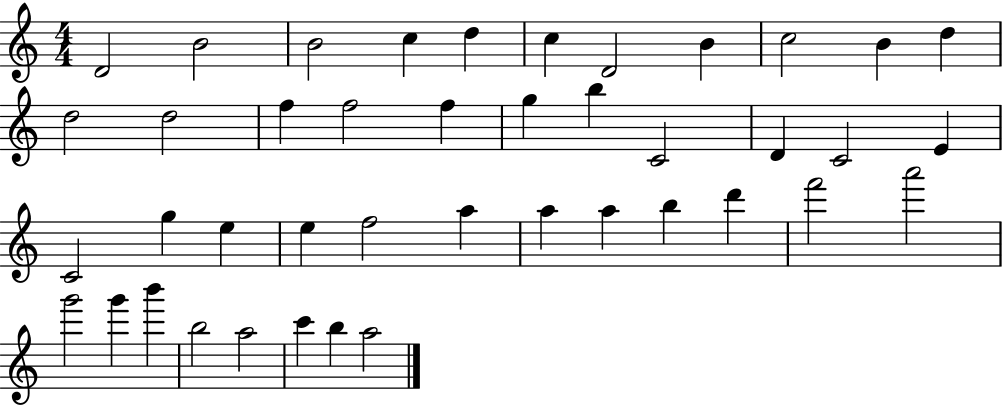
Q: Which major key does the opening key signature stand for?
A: C major